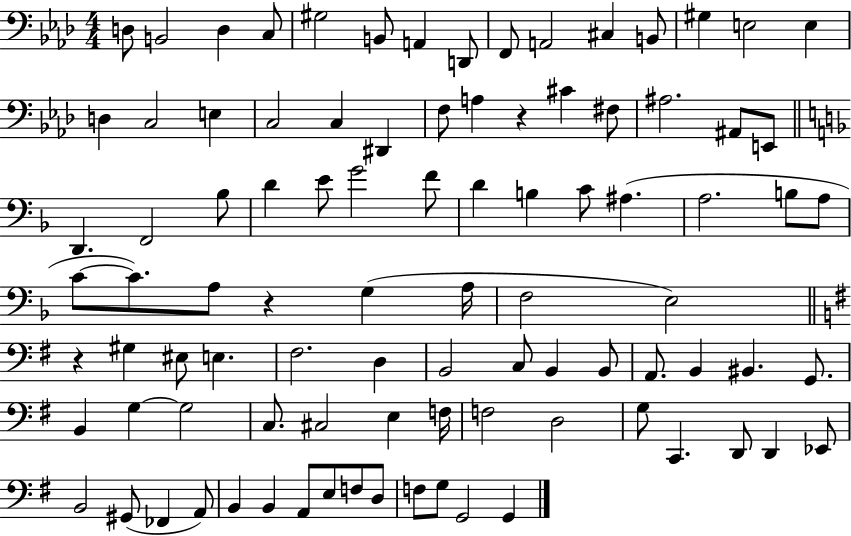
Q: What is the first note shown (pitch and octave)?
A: D3